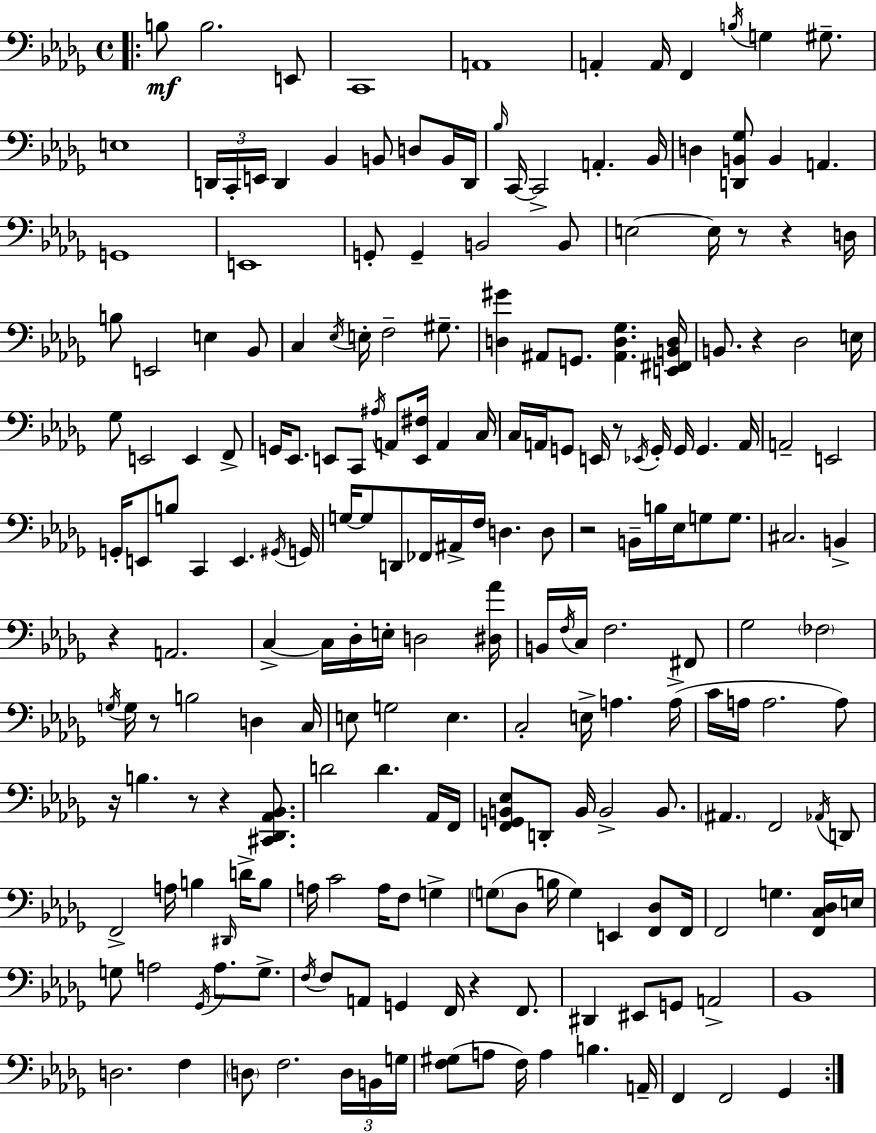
X:1
T:
M:C
L:1/8
K:Bbm clef=bass
|: !mf!=B, =B,6 =E,, | C,,8 | =A,,8 | .=A,,2 =A,,/2 F,,2 {/=B,/2} =G,2 !tenuto!^G,3/2 |
=E,8 | (3=D,,/2 .C,,/2 =E,,/2 =D,,2 B,,2 =B,, =D, =B,,/2 =D,,/2 | {B,/2} C,,/2- !accent!C,,4 .=A,,3 B,,/2 | =D,2 [=D,,=B,,G,] =B,,2 =A,,3 |
=G,,8 | =E,,8 | .=G,, !tenuto!=G,,2 =B,,4 =B,, | =E,4- =E,/2 z z2 =D,/2 |
=B, =E,,4 =E,2 _B,, | C,2 {/E,/2} .=E,/2 !tenuto!F,4 !tenuto!^G,3/2 | [=D,^G]2 ^A,, =G,,3/2 [^A,,=D,_G,]3 [=E,,^F,,=B,,=D,]/2 | =B,,3/2 z2 D,4 =E,/2 |
G, =E,,4 =E,,2 !accent!F,, | =G,,/2 E,,3/2 =E,, C,, {/^A,/2} =A,, [=E,,^F,]/2 =A,,2 C,/2 | C,/2 =A,,/2 =G,, =E,,/2 z {/_E,,/2} .=G,,/2 =G,,/2 =G,,3 =A,,/2 | !tenuto!=A,,4 =E,,4 |
.=G,,/2 =E,, =B, C,,2 =E,,3 {/^G,,/2} =G,,/2 | =G,/2- =G, =D,, _F,,/2 !accent!^A,,/2 =F,/2 =D,3 =D, | z4 !tenuto!=B,,/2 =B,/2 E,/2 =G, =G,3/2 | ^C,6 !accent!=B,,2 |
z2 =A,,6 | !accent!C,2- C,/2 .D,/2 .=E,/2 =D,4 [^D,A]/2 | =B,,/2 {/F,/2} C,/2 F,6 ^F,, | G,4 _F,4 |
{/=G,/2} =G,/2 z =B,4 =D,2 C,/2 | =E, =G,4 =E,3 | .C,4 !accent!=E,/2 =A,3 (!accent!=A,/2 | C/2 =A,/2 =A,6 =A,) |
z/2 =B,3 z z2 [^C,,D,,A,,_B,,]3/2 | =D4 =D3 A,,/2 F,,/2 | [F,,=G,,=B,,E,] .=D,, =B,,/2 !accent!=B,,4 =B,,3/2 | ^A,,3 F,,4 {/_A,,/2} =D,, |
!accent!F,,4 =A,/2 =B,2 {^D,,/2} !accent!=D/2 =B, | =A,/2 C4 =A,/2 F, !accent!=G,2 | (=G, D, =B,/2 =G,2) =E,,2 [F,,D,] F,,/2 | F,,4 =G,3 [F,,C,D,]/2 =E,/2 |
=G, =A,4 {/_G,,/2} =A,3/2 !accent!=G,3/2 | {/F,/2} F, =A,, =G,,2 F,,/2 z2 F,,3/2 | ^D,,2 ^E,, =G,, !accent!=A,,4 | B,,8 |
=D,6 F,2 | =D, F,6 (3=D,/2 =B,,/2 =G,/2 | ([F,^G,] =A, F,/2) =A,2 =B,3 !tenuto!=A,,/2 | F,,2 F,,4 G,,2 :|